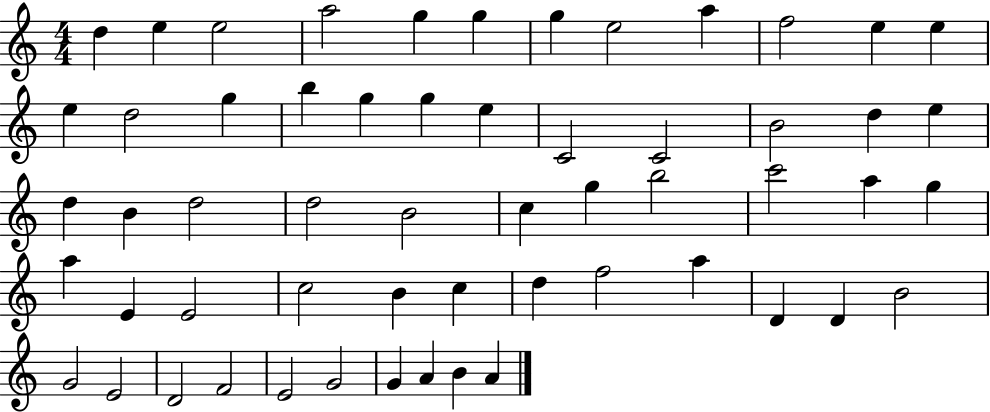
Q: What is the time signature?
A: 4/4